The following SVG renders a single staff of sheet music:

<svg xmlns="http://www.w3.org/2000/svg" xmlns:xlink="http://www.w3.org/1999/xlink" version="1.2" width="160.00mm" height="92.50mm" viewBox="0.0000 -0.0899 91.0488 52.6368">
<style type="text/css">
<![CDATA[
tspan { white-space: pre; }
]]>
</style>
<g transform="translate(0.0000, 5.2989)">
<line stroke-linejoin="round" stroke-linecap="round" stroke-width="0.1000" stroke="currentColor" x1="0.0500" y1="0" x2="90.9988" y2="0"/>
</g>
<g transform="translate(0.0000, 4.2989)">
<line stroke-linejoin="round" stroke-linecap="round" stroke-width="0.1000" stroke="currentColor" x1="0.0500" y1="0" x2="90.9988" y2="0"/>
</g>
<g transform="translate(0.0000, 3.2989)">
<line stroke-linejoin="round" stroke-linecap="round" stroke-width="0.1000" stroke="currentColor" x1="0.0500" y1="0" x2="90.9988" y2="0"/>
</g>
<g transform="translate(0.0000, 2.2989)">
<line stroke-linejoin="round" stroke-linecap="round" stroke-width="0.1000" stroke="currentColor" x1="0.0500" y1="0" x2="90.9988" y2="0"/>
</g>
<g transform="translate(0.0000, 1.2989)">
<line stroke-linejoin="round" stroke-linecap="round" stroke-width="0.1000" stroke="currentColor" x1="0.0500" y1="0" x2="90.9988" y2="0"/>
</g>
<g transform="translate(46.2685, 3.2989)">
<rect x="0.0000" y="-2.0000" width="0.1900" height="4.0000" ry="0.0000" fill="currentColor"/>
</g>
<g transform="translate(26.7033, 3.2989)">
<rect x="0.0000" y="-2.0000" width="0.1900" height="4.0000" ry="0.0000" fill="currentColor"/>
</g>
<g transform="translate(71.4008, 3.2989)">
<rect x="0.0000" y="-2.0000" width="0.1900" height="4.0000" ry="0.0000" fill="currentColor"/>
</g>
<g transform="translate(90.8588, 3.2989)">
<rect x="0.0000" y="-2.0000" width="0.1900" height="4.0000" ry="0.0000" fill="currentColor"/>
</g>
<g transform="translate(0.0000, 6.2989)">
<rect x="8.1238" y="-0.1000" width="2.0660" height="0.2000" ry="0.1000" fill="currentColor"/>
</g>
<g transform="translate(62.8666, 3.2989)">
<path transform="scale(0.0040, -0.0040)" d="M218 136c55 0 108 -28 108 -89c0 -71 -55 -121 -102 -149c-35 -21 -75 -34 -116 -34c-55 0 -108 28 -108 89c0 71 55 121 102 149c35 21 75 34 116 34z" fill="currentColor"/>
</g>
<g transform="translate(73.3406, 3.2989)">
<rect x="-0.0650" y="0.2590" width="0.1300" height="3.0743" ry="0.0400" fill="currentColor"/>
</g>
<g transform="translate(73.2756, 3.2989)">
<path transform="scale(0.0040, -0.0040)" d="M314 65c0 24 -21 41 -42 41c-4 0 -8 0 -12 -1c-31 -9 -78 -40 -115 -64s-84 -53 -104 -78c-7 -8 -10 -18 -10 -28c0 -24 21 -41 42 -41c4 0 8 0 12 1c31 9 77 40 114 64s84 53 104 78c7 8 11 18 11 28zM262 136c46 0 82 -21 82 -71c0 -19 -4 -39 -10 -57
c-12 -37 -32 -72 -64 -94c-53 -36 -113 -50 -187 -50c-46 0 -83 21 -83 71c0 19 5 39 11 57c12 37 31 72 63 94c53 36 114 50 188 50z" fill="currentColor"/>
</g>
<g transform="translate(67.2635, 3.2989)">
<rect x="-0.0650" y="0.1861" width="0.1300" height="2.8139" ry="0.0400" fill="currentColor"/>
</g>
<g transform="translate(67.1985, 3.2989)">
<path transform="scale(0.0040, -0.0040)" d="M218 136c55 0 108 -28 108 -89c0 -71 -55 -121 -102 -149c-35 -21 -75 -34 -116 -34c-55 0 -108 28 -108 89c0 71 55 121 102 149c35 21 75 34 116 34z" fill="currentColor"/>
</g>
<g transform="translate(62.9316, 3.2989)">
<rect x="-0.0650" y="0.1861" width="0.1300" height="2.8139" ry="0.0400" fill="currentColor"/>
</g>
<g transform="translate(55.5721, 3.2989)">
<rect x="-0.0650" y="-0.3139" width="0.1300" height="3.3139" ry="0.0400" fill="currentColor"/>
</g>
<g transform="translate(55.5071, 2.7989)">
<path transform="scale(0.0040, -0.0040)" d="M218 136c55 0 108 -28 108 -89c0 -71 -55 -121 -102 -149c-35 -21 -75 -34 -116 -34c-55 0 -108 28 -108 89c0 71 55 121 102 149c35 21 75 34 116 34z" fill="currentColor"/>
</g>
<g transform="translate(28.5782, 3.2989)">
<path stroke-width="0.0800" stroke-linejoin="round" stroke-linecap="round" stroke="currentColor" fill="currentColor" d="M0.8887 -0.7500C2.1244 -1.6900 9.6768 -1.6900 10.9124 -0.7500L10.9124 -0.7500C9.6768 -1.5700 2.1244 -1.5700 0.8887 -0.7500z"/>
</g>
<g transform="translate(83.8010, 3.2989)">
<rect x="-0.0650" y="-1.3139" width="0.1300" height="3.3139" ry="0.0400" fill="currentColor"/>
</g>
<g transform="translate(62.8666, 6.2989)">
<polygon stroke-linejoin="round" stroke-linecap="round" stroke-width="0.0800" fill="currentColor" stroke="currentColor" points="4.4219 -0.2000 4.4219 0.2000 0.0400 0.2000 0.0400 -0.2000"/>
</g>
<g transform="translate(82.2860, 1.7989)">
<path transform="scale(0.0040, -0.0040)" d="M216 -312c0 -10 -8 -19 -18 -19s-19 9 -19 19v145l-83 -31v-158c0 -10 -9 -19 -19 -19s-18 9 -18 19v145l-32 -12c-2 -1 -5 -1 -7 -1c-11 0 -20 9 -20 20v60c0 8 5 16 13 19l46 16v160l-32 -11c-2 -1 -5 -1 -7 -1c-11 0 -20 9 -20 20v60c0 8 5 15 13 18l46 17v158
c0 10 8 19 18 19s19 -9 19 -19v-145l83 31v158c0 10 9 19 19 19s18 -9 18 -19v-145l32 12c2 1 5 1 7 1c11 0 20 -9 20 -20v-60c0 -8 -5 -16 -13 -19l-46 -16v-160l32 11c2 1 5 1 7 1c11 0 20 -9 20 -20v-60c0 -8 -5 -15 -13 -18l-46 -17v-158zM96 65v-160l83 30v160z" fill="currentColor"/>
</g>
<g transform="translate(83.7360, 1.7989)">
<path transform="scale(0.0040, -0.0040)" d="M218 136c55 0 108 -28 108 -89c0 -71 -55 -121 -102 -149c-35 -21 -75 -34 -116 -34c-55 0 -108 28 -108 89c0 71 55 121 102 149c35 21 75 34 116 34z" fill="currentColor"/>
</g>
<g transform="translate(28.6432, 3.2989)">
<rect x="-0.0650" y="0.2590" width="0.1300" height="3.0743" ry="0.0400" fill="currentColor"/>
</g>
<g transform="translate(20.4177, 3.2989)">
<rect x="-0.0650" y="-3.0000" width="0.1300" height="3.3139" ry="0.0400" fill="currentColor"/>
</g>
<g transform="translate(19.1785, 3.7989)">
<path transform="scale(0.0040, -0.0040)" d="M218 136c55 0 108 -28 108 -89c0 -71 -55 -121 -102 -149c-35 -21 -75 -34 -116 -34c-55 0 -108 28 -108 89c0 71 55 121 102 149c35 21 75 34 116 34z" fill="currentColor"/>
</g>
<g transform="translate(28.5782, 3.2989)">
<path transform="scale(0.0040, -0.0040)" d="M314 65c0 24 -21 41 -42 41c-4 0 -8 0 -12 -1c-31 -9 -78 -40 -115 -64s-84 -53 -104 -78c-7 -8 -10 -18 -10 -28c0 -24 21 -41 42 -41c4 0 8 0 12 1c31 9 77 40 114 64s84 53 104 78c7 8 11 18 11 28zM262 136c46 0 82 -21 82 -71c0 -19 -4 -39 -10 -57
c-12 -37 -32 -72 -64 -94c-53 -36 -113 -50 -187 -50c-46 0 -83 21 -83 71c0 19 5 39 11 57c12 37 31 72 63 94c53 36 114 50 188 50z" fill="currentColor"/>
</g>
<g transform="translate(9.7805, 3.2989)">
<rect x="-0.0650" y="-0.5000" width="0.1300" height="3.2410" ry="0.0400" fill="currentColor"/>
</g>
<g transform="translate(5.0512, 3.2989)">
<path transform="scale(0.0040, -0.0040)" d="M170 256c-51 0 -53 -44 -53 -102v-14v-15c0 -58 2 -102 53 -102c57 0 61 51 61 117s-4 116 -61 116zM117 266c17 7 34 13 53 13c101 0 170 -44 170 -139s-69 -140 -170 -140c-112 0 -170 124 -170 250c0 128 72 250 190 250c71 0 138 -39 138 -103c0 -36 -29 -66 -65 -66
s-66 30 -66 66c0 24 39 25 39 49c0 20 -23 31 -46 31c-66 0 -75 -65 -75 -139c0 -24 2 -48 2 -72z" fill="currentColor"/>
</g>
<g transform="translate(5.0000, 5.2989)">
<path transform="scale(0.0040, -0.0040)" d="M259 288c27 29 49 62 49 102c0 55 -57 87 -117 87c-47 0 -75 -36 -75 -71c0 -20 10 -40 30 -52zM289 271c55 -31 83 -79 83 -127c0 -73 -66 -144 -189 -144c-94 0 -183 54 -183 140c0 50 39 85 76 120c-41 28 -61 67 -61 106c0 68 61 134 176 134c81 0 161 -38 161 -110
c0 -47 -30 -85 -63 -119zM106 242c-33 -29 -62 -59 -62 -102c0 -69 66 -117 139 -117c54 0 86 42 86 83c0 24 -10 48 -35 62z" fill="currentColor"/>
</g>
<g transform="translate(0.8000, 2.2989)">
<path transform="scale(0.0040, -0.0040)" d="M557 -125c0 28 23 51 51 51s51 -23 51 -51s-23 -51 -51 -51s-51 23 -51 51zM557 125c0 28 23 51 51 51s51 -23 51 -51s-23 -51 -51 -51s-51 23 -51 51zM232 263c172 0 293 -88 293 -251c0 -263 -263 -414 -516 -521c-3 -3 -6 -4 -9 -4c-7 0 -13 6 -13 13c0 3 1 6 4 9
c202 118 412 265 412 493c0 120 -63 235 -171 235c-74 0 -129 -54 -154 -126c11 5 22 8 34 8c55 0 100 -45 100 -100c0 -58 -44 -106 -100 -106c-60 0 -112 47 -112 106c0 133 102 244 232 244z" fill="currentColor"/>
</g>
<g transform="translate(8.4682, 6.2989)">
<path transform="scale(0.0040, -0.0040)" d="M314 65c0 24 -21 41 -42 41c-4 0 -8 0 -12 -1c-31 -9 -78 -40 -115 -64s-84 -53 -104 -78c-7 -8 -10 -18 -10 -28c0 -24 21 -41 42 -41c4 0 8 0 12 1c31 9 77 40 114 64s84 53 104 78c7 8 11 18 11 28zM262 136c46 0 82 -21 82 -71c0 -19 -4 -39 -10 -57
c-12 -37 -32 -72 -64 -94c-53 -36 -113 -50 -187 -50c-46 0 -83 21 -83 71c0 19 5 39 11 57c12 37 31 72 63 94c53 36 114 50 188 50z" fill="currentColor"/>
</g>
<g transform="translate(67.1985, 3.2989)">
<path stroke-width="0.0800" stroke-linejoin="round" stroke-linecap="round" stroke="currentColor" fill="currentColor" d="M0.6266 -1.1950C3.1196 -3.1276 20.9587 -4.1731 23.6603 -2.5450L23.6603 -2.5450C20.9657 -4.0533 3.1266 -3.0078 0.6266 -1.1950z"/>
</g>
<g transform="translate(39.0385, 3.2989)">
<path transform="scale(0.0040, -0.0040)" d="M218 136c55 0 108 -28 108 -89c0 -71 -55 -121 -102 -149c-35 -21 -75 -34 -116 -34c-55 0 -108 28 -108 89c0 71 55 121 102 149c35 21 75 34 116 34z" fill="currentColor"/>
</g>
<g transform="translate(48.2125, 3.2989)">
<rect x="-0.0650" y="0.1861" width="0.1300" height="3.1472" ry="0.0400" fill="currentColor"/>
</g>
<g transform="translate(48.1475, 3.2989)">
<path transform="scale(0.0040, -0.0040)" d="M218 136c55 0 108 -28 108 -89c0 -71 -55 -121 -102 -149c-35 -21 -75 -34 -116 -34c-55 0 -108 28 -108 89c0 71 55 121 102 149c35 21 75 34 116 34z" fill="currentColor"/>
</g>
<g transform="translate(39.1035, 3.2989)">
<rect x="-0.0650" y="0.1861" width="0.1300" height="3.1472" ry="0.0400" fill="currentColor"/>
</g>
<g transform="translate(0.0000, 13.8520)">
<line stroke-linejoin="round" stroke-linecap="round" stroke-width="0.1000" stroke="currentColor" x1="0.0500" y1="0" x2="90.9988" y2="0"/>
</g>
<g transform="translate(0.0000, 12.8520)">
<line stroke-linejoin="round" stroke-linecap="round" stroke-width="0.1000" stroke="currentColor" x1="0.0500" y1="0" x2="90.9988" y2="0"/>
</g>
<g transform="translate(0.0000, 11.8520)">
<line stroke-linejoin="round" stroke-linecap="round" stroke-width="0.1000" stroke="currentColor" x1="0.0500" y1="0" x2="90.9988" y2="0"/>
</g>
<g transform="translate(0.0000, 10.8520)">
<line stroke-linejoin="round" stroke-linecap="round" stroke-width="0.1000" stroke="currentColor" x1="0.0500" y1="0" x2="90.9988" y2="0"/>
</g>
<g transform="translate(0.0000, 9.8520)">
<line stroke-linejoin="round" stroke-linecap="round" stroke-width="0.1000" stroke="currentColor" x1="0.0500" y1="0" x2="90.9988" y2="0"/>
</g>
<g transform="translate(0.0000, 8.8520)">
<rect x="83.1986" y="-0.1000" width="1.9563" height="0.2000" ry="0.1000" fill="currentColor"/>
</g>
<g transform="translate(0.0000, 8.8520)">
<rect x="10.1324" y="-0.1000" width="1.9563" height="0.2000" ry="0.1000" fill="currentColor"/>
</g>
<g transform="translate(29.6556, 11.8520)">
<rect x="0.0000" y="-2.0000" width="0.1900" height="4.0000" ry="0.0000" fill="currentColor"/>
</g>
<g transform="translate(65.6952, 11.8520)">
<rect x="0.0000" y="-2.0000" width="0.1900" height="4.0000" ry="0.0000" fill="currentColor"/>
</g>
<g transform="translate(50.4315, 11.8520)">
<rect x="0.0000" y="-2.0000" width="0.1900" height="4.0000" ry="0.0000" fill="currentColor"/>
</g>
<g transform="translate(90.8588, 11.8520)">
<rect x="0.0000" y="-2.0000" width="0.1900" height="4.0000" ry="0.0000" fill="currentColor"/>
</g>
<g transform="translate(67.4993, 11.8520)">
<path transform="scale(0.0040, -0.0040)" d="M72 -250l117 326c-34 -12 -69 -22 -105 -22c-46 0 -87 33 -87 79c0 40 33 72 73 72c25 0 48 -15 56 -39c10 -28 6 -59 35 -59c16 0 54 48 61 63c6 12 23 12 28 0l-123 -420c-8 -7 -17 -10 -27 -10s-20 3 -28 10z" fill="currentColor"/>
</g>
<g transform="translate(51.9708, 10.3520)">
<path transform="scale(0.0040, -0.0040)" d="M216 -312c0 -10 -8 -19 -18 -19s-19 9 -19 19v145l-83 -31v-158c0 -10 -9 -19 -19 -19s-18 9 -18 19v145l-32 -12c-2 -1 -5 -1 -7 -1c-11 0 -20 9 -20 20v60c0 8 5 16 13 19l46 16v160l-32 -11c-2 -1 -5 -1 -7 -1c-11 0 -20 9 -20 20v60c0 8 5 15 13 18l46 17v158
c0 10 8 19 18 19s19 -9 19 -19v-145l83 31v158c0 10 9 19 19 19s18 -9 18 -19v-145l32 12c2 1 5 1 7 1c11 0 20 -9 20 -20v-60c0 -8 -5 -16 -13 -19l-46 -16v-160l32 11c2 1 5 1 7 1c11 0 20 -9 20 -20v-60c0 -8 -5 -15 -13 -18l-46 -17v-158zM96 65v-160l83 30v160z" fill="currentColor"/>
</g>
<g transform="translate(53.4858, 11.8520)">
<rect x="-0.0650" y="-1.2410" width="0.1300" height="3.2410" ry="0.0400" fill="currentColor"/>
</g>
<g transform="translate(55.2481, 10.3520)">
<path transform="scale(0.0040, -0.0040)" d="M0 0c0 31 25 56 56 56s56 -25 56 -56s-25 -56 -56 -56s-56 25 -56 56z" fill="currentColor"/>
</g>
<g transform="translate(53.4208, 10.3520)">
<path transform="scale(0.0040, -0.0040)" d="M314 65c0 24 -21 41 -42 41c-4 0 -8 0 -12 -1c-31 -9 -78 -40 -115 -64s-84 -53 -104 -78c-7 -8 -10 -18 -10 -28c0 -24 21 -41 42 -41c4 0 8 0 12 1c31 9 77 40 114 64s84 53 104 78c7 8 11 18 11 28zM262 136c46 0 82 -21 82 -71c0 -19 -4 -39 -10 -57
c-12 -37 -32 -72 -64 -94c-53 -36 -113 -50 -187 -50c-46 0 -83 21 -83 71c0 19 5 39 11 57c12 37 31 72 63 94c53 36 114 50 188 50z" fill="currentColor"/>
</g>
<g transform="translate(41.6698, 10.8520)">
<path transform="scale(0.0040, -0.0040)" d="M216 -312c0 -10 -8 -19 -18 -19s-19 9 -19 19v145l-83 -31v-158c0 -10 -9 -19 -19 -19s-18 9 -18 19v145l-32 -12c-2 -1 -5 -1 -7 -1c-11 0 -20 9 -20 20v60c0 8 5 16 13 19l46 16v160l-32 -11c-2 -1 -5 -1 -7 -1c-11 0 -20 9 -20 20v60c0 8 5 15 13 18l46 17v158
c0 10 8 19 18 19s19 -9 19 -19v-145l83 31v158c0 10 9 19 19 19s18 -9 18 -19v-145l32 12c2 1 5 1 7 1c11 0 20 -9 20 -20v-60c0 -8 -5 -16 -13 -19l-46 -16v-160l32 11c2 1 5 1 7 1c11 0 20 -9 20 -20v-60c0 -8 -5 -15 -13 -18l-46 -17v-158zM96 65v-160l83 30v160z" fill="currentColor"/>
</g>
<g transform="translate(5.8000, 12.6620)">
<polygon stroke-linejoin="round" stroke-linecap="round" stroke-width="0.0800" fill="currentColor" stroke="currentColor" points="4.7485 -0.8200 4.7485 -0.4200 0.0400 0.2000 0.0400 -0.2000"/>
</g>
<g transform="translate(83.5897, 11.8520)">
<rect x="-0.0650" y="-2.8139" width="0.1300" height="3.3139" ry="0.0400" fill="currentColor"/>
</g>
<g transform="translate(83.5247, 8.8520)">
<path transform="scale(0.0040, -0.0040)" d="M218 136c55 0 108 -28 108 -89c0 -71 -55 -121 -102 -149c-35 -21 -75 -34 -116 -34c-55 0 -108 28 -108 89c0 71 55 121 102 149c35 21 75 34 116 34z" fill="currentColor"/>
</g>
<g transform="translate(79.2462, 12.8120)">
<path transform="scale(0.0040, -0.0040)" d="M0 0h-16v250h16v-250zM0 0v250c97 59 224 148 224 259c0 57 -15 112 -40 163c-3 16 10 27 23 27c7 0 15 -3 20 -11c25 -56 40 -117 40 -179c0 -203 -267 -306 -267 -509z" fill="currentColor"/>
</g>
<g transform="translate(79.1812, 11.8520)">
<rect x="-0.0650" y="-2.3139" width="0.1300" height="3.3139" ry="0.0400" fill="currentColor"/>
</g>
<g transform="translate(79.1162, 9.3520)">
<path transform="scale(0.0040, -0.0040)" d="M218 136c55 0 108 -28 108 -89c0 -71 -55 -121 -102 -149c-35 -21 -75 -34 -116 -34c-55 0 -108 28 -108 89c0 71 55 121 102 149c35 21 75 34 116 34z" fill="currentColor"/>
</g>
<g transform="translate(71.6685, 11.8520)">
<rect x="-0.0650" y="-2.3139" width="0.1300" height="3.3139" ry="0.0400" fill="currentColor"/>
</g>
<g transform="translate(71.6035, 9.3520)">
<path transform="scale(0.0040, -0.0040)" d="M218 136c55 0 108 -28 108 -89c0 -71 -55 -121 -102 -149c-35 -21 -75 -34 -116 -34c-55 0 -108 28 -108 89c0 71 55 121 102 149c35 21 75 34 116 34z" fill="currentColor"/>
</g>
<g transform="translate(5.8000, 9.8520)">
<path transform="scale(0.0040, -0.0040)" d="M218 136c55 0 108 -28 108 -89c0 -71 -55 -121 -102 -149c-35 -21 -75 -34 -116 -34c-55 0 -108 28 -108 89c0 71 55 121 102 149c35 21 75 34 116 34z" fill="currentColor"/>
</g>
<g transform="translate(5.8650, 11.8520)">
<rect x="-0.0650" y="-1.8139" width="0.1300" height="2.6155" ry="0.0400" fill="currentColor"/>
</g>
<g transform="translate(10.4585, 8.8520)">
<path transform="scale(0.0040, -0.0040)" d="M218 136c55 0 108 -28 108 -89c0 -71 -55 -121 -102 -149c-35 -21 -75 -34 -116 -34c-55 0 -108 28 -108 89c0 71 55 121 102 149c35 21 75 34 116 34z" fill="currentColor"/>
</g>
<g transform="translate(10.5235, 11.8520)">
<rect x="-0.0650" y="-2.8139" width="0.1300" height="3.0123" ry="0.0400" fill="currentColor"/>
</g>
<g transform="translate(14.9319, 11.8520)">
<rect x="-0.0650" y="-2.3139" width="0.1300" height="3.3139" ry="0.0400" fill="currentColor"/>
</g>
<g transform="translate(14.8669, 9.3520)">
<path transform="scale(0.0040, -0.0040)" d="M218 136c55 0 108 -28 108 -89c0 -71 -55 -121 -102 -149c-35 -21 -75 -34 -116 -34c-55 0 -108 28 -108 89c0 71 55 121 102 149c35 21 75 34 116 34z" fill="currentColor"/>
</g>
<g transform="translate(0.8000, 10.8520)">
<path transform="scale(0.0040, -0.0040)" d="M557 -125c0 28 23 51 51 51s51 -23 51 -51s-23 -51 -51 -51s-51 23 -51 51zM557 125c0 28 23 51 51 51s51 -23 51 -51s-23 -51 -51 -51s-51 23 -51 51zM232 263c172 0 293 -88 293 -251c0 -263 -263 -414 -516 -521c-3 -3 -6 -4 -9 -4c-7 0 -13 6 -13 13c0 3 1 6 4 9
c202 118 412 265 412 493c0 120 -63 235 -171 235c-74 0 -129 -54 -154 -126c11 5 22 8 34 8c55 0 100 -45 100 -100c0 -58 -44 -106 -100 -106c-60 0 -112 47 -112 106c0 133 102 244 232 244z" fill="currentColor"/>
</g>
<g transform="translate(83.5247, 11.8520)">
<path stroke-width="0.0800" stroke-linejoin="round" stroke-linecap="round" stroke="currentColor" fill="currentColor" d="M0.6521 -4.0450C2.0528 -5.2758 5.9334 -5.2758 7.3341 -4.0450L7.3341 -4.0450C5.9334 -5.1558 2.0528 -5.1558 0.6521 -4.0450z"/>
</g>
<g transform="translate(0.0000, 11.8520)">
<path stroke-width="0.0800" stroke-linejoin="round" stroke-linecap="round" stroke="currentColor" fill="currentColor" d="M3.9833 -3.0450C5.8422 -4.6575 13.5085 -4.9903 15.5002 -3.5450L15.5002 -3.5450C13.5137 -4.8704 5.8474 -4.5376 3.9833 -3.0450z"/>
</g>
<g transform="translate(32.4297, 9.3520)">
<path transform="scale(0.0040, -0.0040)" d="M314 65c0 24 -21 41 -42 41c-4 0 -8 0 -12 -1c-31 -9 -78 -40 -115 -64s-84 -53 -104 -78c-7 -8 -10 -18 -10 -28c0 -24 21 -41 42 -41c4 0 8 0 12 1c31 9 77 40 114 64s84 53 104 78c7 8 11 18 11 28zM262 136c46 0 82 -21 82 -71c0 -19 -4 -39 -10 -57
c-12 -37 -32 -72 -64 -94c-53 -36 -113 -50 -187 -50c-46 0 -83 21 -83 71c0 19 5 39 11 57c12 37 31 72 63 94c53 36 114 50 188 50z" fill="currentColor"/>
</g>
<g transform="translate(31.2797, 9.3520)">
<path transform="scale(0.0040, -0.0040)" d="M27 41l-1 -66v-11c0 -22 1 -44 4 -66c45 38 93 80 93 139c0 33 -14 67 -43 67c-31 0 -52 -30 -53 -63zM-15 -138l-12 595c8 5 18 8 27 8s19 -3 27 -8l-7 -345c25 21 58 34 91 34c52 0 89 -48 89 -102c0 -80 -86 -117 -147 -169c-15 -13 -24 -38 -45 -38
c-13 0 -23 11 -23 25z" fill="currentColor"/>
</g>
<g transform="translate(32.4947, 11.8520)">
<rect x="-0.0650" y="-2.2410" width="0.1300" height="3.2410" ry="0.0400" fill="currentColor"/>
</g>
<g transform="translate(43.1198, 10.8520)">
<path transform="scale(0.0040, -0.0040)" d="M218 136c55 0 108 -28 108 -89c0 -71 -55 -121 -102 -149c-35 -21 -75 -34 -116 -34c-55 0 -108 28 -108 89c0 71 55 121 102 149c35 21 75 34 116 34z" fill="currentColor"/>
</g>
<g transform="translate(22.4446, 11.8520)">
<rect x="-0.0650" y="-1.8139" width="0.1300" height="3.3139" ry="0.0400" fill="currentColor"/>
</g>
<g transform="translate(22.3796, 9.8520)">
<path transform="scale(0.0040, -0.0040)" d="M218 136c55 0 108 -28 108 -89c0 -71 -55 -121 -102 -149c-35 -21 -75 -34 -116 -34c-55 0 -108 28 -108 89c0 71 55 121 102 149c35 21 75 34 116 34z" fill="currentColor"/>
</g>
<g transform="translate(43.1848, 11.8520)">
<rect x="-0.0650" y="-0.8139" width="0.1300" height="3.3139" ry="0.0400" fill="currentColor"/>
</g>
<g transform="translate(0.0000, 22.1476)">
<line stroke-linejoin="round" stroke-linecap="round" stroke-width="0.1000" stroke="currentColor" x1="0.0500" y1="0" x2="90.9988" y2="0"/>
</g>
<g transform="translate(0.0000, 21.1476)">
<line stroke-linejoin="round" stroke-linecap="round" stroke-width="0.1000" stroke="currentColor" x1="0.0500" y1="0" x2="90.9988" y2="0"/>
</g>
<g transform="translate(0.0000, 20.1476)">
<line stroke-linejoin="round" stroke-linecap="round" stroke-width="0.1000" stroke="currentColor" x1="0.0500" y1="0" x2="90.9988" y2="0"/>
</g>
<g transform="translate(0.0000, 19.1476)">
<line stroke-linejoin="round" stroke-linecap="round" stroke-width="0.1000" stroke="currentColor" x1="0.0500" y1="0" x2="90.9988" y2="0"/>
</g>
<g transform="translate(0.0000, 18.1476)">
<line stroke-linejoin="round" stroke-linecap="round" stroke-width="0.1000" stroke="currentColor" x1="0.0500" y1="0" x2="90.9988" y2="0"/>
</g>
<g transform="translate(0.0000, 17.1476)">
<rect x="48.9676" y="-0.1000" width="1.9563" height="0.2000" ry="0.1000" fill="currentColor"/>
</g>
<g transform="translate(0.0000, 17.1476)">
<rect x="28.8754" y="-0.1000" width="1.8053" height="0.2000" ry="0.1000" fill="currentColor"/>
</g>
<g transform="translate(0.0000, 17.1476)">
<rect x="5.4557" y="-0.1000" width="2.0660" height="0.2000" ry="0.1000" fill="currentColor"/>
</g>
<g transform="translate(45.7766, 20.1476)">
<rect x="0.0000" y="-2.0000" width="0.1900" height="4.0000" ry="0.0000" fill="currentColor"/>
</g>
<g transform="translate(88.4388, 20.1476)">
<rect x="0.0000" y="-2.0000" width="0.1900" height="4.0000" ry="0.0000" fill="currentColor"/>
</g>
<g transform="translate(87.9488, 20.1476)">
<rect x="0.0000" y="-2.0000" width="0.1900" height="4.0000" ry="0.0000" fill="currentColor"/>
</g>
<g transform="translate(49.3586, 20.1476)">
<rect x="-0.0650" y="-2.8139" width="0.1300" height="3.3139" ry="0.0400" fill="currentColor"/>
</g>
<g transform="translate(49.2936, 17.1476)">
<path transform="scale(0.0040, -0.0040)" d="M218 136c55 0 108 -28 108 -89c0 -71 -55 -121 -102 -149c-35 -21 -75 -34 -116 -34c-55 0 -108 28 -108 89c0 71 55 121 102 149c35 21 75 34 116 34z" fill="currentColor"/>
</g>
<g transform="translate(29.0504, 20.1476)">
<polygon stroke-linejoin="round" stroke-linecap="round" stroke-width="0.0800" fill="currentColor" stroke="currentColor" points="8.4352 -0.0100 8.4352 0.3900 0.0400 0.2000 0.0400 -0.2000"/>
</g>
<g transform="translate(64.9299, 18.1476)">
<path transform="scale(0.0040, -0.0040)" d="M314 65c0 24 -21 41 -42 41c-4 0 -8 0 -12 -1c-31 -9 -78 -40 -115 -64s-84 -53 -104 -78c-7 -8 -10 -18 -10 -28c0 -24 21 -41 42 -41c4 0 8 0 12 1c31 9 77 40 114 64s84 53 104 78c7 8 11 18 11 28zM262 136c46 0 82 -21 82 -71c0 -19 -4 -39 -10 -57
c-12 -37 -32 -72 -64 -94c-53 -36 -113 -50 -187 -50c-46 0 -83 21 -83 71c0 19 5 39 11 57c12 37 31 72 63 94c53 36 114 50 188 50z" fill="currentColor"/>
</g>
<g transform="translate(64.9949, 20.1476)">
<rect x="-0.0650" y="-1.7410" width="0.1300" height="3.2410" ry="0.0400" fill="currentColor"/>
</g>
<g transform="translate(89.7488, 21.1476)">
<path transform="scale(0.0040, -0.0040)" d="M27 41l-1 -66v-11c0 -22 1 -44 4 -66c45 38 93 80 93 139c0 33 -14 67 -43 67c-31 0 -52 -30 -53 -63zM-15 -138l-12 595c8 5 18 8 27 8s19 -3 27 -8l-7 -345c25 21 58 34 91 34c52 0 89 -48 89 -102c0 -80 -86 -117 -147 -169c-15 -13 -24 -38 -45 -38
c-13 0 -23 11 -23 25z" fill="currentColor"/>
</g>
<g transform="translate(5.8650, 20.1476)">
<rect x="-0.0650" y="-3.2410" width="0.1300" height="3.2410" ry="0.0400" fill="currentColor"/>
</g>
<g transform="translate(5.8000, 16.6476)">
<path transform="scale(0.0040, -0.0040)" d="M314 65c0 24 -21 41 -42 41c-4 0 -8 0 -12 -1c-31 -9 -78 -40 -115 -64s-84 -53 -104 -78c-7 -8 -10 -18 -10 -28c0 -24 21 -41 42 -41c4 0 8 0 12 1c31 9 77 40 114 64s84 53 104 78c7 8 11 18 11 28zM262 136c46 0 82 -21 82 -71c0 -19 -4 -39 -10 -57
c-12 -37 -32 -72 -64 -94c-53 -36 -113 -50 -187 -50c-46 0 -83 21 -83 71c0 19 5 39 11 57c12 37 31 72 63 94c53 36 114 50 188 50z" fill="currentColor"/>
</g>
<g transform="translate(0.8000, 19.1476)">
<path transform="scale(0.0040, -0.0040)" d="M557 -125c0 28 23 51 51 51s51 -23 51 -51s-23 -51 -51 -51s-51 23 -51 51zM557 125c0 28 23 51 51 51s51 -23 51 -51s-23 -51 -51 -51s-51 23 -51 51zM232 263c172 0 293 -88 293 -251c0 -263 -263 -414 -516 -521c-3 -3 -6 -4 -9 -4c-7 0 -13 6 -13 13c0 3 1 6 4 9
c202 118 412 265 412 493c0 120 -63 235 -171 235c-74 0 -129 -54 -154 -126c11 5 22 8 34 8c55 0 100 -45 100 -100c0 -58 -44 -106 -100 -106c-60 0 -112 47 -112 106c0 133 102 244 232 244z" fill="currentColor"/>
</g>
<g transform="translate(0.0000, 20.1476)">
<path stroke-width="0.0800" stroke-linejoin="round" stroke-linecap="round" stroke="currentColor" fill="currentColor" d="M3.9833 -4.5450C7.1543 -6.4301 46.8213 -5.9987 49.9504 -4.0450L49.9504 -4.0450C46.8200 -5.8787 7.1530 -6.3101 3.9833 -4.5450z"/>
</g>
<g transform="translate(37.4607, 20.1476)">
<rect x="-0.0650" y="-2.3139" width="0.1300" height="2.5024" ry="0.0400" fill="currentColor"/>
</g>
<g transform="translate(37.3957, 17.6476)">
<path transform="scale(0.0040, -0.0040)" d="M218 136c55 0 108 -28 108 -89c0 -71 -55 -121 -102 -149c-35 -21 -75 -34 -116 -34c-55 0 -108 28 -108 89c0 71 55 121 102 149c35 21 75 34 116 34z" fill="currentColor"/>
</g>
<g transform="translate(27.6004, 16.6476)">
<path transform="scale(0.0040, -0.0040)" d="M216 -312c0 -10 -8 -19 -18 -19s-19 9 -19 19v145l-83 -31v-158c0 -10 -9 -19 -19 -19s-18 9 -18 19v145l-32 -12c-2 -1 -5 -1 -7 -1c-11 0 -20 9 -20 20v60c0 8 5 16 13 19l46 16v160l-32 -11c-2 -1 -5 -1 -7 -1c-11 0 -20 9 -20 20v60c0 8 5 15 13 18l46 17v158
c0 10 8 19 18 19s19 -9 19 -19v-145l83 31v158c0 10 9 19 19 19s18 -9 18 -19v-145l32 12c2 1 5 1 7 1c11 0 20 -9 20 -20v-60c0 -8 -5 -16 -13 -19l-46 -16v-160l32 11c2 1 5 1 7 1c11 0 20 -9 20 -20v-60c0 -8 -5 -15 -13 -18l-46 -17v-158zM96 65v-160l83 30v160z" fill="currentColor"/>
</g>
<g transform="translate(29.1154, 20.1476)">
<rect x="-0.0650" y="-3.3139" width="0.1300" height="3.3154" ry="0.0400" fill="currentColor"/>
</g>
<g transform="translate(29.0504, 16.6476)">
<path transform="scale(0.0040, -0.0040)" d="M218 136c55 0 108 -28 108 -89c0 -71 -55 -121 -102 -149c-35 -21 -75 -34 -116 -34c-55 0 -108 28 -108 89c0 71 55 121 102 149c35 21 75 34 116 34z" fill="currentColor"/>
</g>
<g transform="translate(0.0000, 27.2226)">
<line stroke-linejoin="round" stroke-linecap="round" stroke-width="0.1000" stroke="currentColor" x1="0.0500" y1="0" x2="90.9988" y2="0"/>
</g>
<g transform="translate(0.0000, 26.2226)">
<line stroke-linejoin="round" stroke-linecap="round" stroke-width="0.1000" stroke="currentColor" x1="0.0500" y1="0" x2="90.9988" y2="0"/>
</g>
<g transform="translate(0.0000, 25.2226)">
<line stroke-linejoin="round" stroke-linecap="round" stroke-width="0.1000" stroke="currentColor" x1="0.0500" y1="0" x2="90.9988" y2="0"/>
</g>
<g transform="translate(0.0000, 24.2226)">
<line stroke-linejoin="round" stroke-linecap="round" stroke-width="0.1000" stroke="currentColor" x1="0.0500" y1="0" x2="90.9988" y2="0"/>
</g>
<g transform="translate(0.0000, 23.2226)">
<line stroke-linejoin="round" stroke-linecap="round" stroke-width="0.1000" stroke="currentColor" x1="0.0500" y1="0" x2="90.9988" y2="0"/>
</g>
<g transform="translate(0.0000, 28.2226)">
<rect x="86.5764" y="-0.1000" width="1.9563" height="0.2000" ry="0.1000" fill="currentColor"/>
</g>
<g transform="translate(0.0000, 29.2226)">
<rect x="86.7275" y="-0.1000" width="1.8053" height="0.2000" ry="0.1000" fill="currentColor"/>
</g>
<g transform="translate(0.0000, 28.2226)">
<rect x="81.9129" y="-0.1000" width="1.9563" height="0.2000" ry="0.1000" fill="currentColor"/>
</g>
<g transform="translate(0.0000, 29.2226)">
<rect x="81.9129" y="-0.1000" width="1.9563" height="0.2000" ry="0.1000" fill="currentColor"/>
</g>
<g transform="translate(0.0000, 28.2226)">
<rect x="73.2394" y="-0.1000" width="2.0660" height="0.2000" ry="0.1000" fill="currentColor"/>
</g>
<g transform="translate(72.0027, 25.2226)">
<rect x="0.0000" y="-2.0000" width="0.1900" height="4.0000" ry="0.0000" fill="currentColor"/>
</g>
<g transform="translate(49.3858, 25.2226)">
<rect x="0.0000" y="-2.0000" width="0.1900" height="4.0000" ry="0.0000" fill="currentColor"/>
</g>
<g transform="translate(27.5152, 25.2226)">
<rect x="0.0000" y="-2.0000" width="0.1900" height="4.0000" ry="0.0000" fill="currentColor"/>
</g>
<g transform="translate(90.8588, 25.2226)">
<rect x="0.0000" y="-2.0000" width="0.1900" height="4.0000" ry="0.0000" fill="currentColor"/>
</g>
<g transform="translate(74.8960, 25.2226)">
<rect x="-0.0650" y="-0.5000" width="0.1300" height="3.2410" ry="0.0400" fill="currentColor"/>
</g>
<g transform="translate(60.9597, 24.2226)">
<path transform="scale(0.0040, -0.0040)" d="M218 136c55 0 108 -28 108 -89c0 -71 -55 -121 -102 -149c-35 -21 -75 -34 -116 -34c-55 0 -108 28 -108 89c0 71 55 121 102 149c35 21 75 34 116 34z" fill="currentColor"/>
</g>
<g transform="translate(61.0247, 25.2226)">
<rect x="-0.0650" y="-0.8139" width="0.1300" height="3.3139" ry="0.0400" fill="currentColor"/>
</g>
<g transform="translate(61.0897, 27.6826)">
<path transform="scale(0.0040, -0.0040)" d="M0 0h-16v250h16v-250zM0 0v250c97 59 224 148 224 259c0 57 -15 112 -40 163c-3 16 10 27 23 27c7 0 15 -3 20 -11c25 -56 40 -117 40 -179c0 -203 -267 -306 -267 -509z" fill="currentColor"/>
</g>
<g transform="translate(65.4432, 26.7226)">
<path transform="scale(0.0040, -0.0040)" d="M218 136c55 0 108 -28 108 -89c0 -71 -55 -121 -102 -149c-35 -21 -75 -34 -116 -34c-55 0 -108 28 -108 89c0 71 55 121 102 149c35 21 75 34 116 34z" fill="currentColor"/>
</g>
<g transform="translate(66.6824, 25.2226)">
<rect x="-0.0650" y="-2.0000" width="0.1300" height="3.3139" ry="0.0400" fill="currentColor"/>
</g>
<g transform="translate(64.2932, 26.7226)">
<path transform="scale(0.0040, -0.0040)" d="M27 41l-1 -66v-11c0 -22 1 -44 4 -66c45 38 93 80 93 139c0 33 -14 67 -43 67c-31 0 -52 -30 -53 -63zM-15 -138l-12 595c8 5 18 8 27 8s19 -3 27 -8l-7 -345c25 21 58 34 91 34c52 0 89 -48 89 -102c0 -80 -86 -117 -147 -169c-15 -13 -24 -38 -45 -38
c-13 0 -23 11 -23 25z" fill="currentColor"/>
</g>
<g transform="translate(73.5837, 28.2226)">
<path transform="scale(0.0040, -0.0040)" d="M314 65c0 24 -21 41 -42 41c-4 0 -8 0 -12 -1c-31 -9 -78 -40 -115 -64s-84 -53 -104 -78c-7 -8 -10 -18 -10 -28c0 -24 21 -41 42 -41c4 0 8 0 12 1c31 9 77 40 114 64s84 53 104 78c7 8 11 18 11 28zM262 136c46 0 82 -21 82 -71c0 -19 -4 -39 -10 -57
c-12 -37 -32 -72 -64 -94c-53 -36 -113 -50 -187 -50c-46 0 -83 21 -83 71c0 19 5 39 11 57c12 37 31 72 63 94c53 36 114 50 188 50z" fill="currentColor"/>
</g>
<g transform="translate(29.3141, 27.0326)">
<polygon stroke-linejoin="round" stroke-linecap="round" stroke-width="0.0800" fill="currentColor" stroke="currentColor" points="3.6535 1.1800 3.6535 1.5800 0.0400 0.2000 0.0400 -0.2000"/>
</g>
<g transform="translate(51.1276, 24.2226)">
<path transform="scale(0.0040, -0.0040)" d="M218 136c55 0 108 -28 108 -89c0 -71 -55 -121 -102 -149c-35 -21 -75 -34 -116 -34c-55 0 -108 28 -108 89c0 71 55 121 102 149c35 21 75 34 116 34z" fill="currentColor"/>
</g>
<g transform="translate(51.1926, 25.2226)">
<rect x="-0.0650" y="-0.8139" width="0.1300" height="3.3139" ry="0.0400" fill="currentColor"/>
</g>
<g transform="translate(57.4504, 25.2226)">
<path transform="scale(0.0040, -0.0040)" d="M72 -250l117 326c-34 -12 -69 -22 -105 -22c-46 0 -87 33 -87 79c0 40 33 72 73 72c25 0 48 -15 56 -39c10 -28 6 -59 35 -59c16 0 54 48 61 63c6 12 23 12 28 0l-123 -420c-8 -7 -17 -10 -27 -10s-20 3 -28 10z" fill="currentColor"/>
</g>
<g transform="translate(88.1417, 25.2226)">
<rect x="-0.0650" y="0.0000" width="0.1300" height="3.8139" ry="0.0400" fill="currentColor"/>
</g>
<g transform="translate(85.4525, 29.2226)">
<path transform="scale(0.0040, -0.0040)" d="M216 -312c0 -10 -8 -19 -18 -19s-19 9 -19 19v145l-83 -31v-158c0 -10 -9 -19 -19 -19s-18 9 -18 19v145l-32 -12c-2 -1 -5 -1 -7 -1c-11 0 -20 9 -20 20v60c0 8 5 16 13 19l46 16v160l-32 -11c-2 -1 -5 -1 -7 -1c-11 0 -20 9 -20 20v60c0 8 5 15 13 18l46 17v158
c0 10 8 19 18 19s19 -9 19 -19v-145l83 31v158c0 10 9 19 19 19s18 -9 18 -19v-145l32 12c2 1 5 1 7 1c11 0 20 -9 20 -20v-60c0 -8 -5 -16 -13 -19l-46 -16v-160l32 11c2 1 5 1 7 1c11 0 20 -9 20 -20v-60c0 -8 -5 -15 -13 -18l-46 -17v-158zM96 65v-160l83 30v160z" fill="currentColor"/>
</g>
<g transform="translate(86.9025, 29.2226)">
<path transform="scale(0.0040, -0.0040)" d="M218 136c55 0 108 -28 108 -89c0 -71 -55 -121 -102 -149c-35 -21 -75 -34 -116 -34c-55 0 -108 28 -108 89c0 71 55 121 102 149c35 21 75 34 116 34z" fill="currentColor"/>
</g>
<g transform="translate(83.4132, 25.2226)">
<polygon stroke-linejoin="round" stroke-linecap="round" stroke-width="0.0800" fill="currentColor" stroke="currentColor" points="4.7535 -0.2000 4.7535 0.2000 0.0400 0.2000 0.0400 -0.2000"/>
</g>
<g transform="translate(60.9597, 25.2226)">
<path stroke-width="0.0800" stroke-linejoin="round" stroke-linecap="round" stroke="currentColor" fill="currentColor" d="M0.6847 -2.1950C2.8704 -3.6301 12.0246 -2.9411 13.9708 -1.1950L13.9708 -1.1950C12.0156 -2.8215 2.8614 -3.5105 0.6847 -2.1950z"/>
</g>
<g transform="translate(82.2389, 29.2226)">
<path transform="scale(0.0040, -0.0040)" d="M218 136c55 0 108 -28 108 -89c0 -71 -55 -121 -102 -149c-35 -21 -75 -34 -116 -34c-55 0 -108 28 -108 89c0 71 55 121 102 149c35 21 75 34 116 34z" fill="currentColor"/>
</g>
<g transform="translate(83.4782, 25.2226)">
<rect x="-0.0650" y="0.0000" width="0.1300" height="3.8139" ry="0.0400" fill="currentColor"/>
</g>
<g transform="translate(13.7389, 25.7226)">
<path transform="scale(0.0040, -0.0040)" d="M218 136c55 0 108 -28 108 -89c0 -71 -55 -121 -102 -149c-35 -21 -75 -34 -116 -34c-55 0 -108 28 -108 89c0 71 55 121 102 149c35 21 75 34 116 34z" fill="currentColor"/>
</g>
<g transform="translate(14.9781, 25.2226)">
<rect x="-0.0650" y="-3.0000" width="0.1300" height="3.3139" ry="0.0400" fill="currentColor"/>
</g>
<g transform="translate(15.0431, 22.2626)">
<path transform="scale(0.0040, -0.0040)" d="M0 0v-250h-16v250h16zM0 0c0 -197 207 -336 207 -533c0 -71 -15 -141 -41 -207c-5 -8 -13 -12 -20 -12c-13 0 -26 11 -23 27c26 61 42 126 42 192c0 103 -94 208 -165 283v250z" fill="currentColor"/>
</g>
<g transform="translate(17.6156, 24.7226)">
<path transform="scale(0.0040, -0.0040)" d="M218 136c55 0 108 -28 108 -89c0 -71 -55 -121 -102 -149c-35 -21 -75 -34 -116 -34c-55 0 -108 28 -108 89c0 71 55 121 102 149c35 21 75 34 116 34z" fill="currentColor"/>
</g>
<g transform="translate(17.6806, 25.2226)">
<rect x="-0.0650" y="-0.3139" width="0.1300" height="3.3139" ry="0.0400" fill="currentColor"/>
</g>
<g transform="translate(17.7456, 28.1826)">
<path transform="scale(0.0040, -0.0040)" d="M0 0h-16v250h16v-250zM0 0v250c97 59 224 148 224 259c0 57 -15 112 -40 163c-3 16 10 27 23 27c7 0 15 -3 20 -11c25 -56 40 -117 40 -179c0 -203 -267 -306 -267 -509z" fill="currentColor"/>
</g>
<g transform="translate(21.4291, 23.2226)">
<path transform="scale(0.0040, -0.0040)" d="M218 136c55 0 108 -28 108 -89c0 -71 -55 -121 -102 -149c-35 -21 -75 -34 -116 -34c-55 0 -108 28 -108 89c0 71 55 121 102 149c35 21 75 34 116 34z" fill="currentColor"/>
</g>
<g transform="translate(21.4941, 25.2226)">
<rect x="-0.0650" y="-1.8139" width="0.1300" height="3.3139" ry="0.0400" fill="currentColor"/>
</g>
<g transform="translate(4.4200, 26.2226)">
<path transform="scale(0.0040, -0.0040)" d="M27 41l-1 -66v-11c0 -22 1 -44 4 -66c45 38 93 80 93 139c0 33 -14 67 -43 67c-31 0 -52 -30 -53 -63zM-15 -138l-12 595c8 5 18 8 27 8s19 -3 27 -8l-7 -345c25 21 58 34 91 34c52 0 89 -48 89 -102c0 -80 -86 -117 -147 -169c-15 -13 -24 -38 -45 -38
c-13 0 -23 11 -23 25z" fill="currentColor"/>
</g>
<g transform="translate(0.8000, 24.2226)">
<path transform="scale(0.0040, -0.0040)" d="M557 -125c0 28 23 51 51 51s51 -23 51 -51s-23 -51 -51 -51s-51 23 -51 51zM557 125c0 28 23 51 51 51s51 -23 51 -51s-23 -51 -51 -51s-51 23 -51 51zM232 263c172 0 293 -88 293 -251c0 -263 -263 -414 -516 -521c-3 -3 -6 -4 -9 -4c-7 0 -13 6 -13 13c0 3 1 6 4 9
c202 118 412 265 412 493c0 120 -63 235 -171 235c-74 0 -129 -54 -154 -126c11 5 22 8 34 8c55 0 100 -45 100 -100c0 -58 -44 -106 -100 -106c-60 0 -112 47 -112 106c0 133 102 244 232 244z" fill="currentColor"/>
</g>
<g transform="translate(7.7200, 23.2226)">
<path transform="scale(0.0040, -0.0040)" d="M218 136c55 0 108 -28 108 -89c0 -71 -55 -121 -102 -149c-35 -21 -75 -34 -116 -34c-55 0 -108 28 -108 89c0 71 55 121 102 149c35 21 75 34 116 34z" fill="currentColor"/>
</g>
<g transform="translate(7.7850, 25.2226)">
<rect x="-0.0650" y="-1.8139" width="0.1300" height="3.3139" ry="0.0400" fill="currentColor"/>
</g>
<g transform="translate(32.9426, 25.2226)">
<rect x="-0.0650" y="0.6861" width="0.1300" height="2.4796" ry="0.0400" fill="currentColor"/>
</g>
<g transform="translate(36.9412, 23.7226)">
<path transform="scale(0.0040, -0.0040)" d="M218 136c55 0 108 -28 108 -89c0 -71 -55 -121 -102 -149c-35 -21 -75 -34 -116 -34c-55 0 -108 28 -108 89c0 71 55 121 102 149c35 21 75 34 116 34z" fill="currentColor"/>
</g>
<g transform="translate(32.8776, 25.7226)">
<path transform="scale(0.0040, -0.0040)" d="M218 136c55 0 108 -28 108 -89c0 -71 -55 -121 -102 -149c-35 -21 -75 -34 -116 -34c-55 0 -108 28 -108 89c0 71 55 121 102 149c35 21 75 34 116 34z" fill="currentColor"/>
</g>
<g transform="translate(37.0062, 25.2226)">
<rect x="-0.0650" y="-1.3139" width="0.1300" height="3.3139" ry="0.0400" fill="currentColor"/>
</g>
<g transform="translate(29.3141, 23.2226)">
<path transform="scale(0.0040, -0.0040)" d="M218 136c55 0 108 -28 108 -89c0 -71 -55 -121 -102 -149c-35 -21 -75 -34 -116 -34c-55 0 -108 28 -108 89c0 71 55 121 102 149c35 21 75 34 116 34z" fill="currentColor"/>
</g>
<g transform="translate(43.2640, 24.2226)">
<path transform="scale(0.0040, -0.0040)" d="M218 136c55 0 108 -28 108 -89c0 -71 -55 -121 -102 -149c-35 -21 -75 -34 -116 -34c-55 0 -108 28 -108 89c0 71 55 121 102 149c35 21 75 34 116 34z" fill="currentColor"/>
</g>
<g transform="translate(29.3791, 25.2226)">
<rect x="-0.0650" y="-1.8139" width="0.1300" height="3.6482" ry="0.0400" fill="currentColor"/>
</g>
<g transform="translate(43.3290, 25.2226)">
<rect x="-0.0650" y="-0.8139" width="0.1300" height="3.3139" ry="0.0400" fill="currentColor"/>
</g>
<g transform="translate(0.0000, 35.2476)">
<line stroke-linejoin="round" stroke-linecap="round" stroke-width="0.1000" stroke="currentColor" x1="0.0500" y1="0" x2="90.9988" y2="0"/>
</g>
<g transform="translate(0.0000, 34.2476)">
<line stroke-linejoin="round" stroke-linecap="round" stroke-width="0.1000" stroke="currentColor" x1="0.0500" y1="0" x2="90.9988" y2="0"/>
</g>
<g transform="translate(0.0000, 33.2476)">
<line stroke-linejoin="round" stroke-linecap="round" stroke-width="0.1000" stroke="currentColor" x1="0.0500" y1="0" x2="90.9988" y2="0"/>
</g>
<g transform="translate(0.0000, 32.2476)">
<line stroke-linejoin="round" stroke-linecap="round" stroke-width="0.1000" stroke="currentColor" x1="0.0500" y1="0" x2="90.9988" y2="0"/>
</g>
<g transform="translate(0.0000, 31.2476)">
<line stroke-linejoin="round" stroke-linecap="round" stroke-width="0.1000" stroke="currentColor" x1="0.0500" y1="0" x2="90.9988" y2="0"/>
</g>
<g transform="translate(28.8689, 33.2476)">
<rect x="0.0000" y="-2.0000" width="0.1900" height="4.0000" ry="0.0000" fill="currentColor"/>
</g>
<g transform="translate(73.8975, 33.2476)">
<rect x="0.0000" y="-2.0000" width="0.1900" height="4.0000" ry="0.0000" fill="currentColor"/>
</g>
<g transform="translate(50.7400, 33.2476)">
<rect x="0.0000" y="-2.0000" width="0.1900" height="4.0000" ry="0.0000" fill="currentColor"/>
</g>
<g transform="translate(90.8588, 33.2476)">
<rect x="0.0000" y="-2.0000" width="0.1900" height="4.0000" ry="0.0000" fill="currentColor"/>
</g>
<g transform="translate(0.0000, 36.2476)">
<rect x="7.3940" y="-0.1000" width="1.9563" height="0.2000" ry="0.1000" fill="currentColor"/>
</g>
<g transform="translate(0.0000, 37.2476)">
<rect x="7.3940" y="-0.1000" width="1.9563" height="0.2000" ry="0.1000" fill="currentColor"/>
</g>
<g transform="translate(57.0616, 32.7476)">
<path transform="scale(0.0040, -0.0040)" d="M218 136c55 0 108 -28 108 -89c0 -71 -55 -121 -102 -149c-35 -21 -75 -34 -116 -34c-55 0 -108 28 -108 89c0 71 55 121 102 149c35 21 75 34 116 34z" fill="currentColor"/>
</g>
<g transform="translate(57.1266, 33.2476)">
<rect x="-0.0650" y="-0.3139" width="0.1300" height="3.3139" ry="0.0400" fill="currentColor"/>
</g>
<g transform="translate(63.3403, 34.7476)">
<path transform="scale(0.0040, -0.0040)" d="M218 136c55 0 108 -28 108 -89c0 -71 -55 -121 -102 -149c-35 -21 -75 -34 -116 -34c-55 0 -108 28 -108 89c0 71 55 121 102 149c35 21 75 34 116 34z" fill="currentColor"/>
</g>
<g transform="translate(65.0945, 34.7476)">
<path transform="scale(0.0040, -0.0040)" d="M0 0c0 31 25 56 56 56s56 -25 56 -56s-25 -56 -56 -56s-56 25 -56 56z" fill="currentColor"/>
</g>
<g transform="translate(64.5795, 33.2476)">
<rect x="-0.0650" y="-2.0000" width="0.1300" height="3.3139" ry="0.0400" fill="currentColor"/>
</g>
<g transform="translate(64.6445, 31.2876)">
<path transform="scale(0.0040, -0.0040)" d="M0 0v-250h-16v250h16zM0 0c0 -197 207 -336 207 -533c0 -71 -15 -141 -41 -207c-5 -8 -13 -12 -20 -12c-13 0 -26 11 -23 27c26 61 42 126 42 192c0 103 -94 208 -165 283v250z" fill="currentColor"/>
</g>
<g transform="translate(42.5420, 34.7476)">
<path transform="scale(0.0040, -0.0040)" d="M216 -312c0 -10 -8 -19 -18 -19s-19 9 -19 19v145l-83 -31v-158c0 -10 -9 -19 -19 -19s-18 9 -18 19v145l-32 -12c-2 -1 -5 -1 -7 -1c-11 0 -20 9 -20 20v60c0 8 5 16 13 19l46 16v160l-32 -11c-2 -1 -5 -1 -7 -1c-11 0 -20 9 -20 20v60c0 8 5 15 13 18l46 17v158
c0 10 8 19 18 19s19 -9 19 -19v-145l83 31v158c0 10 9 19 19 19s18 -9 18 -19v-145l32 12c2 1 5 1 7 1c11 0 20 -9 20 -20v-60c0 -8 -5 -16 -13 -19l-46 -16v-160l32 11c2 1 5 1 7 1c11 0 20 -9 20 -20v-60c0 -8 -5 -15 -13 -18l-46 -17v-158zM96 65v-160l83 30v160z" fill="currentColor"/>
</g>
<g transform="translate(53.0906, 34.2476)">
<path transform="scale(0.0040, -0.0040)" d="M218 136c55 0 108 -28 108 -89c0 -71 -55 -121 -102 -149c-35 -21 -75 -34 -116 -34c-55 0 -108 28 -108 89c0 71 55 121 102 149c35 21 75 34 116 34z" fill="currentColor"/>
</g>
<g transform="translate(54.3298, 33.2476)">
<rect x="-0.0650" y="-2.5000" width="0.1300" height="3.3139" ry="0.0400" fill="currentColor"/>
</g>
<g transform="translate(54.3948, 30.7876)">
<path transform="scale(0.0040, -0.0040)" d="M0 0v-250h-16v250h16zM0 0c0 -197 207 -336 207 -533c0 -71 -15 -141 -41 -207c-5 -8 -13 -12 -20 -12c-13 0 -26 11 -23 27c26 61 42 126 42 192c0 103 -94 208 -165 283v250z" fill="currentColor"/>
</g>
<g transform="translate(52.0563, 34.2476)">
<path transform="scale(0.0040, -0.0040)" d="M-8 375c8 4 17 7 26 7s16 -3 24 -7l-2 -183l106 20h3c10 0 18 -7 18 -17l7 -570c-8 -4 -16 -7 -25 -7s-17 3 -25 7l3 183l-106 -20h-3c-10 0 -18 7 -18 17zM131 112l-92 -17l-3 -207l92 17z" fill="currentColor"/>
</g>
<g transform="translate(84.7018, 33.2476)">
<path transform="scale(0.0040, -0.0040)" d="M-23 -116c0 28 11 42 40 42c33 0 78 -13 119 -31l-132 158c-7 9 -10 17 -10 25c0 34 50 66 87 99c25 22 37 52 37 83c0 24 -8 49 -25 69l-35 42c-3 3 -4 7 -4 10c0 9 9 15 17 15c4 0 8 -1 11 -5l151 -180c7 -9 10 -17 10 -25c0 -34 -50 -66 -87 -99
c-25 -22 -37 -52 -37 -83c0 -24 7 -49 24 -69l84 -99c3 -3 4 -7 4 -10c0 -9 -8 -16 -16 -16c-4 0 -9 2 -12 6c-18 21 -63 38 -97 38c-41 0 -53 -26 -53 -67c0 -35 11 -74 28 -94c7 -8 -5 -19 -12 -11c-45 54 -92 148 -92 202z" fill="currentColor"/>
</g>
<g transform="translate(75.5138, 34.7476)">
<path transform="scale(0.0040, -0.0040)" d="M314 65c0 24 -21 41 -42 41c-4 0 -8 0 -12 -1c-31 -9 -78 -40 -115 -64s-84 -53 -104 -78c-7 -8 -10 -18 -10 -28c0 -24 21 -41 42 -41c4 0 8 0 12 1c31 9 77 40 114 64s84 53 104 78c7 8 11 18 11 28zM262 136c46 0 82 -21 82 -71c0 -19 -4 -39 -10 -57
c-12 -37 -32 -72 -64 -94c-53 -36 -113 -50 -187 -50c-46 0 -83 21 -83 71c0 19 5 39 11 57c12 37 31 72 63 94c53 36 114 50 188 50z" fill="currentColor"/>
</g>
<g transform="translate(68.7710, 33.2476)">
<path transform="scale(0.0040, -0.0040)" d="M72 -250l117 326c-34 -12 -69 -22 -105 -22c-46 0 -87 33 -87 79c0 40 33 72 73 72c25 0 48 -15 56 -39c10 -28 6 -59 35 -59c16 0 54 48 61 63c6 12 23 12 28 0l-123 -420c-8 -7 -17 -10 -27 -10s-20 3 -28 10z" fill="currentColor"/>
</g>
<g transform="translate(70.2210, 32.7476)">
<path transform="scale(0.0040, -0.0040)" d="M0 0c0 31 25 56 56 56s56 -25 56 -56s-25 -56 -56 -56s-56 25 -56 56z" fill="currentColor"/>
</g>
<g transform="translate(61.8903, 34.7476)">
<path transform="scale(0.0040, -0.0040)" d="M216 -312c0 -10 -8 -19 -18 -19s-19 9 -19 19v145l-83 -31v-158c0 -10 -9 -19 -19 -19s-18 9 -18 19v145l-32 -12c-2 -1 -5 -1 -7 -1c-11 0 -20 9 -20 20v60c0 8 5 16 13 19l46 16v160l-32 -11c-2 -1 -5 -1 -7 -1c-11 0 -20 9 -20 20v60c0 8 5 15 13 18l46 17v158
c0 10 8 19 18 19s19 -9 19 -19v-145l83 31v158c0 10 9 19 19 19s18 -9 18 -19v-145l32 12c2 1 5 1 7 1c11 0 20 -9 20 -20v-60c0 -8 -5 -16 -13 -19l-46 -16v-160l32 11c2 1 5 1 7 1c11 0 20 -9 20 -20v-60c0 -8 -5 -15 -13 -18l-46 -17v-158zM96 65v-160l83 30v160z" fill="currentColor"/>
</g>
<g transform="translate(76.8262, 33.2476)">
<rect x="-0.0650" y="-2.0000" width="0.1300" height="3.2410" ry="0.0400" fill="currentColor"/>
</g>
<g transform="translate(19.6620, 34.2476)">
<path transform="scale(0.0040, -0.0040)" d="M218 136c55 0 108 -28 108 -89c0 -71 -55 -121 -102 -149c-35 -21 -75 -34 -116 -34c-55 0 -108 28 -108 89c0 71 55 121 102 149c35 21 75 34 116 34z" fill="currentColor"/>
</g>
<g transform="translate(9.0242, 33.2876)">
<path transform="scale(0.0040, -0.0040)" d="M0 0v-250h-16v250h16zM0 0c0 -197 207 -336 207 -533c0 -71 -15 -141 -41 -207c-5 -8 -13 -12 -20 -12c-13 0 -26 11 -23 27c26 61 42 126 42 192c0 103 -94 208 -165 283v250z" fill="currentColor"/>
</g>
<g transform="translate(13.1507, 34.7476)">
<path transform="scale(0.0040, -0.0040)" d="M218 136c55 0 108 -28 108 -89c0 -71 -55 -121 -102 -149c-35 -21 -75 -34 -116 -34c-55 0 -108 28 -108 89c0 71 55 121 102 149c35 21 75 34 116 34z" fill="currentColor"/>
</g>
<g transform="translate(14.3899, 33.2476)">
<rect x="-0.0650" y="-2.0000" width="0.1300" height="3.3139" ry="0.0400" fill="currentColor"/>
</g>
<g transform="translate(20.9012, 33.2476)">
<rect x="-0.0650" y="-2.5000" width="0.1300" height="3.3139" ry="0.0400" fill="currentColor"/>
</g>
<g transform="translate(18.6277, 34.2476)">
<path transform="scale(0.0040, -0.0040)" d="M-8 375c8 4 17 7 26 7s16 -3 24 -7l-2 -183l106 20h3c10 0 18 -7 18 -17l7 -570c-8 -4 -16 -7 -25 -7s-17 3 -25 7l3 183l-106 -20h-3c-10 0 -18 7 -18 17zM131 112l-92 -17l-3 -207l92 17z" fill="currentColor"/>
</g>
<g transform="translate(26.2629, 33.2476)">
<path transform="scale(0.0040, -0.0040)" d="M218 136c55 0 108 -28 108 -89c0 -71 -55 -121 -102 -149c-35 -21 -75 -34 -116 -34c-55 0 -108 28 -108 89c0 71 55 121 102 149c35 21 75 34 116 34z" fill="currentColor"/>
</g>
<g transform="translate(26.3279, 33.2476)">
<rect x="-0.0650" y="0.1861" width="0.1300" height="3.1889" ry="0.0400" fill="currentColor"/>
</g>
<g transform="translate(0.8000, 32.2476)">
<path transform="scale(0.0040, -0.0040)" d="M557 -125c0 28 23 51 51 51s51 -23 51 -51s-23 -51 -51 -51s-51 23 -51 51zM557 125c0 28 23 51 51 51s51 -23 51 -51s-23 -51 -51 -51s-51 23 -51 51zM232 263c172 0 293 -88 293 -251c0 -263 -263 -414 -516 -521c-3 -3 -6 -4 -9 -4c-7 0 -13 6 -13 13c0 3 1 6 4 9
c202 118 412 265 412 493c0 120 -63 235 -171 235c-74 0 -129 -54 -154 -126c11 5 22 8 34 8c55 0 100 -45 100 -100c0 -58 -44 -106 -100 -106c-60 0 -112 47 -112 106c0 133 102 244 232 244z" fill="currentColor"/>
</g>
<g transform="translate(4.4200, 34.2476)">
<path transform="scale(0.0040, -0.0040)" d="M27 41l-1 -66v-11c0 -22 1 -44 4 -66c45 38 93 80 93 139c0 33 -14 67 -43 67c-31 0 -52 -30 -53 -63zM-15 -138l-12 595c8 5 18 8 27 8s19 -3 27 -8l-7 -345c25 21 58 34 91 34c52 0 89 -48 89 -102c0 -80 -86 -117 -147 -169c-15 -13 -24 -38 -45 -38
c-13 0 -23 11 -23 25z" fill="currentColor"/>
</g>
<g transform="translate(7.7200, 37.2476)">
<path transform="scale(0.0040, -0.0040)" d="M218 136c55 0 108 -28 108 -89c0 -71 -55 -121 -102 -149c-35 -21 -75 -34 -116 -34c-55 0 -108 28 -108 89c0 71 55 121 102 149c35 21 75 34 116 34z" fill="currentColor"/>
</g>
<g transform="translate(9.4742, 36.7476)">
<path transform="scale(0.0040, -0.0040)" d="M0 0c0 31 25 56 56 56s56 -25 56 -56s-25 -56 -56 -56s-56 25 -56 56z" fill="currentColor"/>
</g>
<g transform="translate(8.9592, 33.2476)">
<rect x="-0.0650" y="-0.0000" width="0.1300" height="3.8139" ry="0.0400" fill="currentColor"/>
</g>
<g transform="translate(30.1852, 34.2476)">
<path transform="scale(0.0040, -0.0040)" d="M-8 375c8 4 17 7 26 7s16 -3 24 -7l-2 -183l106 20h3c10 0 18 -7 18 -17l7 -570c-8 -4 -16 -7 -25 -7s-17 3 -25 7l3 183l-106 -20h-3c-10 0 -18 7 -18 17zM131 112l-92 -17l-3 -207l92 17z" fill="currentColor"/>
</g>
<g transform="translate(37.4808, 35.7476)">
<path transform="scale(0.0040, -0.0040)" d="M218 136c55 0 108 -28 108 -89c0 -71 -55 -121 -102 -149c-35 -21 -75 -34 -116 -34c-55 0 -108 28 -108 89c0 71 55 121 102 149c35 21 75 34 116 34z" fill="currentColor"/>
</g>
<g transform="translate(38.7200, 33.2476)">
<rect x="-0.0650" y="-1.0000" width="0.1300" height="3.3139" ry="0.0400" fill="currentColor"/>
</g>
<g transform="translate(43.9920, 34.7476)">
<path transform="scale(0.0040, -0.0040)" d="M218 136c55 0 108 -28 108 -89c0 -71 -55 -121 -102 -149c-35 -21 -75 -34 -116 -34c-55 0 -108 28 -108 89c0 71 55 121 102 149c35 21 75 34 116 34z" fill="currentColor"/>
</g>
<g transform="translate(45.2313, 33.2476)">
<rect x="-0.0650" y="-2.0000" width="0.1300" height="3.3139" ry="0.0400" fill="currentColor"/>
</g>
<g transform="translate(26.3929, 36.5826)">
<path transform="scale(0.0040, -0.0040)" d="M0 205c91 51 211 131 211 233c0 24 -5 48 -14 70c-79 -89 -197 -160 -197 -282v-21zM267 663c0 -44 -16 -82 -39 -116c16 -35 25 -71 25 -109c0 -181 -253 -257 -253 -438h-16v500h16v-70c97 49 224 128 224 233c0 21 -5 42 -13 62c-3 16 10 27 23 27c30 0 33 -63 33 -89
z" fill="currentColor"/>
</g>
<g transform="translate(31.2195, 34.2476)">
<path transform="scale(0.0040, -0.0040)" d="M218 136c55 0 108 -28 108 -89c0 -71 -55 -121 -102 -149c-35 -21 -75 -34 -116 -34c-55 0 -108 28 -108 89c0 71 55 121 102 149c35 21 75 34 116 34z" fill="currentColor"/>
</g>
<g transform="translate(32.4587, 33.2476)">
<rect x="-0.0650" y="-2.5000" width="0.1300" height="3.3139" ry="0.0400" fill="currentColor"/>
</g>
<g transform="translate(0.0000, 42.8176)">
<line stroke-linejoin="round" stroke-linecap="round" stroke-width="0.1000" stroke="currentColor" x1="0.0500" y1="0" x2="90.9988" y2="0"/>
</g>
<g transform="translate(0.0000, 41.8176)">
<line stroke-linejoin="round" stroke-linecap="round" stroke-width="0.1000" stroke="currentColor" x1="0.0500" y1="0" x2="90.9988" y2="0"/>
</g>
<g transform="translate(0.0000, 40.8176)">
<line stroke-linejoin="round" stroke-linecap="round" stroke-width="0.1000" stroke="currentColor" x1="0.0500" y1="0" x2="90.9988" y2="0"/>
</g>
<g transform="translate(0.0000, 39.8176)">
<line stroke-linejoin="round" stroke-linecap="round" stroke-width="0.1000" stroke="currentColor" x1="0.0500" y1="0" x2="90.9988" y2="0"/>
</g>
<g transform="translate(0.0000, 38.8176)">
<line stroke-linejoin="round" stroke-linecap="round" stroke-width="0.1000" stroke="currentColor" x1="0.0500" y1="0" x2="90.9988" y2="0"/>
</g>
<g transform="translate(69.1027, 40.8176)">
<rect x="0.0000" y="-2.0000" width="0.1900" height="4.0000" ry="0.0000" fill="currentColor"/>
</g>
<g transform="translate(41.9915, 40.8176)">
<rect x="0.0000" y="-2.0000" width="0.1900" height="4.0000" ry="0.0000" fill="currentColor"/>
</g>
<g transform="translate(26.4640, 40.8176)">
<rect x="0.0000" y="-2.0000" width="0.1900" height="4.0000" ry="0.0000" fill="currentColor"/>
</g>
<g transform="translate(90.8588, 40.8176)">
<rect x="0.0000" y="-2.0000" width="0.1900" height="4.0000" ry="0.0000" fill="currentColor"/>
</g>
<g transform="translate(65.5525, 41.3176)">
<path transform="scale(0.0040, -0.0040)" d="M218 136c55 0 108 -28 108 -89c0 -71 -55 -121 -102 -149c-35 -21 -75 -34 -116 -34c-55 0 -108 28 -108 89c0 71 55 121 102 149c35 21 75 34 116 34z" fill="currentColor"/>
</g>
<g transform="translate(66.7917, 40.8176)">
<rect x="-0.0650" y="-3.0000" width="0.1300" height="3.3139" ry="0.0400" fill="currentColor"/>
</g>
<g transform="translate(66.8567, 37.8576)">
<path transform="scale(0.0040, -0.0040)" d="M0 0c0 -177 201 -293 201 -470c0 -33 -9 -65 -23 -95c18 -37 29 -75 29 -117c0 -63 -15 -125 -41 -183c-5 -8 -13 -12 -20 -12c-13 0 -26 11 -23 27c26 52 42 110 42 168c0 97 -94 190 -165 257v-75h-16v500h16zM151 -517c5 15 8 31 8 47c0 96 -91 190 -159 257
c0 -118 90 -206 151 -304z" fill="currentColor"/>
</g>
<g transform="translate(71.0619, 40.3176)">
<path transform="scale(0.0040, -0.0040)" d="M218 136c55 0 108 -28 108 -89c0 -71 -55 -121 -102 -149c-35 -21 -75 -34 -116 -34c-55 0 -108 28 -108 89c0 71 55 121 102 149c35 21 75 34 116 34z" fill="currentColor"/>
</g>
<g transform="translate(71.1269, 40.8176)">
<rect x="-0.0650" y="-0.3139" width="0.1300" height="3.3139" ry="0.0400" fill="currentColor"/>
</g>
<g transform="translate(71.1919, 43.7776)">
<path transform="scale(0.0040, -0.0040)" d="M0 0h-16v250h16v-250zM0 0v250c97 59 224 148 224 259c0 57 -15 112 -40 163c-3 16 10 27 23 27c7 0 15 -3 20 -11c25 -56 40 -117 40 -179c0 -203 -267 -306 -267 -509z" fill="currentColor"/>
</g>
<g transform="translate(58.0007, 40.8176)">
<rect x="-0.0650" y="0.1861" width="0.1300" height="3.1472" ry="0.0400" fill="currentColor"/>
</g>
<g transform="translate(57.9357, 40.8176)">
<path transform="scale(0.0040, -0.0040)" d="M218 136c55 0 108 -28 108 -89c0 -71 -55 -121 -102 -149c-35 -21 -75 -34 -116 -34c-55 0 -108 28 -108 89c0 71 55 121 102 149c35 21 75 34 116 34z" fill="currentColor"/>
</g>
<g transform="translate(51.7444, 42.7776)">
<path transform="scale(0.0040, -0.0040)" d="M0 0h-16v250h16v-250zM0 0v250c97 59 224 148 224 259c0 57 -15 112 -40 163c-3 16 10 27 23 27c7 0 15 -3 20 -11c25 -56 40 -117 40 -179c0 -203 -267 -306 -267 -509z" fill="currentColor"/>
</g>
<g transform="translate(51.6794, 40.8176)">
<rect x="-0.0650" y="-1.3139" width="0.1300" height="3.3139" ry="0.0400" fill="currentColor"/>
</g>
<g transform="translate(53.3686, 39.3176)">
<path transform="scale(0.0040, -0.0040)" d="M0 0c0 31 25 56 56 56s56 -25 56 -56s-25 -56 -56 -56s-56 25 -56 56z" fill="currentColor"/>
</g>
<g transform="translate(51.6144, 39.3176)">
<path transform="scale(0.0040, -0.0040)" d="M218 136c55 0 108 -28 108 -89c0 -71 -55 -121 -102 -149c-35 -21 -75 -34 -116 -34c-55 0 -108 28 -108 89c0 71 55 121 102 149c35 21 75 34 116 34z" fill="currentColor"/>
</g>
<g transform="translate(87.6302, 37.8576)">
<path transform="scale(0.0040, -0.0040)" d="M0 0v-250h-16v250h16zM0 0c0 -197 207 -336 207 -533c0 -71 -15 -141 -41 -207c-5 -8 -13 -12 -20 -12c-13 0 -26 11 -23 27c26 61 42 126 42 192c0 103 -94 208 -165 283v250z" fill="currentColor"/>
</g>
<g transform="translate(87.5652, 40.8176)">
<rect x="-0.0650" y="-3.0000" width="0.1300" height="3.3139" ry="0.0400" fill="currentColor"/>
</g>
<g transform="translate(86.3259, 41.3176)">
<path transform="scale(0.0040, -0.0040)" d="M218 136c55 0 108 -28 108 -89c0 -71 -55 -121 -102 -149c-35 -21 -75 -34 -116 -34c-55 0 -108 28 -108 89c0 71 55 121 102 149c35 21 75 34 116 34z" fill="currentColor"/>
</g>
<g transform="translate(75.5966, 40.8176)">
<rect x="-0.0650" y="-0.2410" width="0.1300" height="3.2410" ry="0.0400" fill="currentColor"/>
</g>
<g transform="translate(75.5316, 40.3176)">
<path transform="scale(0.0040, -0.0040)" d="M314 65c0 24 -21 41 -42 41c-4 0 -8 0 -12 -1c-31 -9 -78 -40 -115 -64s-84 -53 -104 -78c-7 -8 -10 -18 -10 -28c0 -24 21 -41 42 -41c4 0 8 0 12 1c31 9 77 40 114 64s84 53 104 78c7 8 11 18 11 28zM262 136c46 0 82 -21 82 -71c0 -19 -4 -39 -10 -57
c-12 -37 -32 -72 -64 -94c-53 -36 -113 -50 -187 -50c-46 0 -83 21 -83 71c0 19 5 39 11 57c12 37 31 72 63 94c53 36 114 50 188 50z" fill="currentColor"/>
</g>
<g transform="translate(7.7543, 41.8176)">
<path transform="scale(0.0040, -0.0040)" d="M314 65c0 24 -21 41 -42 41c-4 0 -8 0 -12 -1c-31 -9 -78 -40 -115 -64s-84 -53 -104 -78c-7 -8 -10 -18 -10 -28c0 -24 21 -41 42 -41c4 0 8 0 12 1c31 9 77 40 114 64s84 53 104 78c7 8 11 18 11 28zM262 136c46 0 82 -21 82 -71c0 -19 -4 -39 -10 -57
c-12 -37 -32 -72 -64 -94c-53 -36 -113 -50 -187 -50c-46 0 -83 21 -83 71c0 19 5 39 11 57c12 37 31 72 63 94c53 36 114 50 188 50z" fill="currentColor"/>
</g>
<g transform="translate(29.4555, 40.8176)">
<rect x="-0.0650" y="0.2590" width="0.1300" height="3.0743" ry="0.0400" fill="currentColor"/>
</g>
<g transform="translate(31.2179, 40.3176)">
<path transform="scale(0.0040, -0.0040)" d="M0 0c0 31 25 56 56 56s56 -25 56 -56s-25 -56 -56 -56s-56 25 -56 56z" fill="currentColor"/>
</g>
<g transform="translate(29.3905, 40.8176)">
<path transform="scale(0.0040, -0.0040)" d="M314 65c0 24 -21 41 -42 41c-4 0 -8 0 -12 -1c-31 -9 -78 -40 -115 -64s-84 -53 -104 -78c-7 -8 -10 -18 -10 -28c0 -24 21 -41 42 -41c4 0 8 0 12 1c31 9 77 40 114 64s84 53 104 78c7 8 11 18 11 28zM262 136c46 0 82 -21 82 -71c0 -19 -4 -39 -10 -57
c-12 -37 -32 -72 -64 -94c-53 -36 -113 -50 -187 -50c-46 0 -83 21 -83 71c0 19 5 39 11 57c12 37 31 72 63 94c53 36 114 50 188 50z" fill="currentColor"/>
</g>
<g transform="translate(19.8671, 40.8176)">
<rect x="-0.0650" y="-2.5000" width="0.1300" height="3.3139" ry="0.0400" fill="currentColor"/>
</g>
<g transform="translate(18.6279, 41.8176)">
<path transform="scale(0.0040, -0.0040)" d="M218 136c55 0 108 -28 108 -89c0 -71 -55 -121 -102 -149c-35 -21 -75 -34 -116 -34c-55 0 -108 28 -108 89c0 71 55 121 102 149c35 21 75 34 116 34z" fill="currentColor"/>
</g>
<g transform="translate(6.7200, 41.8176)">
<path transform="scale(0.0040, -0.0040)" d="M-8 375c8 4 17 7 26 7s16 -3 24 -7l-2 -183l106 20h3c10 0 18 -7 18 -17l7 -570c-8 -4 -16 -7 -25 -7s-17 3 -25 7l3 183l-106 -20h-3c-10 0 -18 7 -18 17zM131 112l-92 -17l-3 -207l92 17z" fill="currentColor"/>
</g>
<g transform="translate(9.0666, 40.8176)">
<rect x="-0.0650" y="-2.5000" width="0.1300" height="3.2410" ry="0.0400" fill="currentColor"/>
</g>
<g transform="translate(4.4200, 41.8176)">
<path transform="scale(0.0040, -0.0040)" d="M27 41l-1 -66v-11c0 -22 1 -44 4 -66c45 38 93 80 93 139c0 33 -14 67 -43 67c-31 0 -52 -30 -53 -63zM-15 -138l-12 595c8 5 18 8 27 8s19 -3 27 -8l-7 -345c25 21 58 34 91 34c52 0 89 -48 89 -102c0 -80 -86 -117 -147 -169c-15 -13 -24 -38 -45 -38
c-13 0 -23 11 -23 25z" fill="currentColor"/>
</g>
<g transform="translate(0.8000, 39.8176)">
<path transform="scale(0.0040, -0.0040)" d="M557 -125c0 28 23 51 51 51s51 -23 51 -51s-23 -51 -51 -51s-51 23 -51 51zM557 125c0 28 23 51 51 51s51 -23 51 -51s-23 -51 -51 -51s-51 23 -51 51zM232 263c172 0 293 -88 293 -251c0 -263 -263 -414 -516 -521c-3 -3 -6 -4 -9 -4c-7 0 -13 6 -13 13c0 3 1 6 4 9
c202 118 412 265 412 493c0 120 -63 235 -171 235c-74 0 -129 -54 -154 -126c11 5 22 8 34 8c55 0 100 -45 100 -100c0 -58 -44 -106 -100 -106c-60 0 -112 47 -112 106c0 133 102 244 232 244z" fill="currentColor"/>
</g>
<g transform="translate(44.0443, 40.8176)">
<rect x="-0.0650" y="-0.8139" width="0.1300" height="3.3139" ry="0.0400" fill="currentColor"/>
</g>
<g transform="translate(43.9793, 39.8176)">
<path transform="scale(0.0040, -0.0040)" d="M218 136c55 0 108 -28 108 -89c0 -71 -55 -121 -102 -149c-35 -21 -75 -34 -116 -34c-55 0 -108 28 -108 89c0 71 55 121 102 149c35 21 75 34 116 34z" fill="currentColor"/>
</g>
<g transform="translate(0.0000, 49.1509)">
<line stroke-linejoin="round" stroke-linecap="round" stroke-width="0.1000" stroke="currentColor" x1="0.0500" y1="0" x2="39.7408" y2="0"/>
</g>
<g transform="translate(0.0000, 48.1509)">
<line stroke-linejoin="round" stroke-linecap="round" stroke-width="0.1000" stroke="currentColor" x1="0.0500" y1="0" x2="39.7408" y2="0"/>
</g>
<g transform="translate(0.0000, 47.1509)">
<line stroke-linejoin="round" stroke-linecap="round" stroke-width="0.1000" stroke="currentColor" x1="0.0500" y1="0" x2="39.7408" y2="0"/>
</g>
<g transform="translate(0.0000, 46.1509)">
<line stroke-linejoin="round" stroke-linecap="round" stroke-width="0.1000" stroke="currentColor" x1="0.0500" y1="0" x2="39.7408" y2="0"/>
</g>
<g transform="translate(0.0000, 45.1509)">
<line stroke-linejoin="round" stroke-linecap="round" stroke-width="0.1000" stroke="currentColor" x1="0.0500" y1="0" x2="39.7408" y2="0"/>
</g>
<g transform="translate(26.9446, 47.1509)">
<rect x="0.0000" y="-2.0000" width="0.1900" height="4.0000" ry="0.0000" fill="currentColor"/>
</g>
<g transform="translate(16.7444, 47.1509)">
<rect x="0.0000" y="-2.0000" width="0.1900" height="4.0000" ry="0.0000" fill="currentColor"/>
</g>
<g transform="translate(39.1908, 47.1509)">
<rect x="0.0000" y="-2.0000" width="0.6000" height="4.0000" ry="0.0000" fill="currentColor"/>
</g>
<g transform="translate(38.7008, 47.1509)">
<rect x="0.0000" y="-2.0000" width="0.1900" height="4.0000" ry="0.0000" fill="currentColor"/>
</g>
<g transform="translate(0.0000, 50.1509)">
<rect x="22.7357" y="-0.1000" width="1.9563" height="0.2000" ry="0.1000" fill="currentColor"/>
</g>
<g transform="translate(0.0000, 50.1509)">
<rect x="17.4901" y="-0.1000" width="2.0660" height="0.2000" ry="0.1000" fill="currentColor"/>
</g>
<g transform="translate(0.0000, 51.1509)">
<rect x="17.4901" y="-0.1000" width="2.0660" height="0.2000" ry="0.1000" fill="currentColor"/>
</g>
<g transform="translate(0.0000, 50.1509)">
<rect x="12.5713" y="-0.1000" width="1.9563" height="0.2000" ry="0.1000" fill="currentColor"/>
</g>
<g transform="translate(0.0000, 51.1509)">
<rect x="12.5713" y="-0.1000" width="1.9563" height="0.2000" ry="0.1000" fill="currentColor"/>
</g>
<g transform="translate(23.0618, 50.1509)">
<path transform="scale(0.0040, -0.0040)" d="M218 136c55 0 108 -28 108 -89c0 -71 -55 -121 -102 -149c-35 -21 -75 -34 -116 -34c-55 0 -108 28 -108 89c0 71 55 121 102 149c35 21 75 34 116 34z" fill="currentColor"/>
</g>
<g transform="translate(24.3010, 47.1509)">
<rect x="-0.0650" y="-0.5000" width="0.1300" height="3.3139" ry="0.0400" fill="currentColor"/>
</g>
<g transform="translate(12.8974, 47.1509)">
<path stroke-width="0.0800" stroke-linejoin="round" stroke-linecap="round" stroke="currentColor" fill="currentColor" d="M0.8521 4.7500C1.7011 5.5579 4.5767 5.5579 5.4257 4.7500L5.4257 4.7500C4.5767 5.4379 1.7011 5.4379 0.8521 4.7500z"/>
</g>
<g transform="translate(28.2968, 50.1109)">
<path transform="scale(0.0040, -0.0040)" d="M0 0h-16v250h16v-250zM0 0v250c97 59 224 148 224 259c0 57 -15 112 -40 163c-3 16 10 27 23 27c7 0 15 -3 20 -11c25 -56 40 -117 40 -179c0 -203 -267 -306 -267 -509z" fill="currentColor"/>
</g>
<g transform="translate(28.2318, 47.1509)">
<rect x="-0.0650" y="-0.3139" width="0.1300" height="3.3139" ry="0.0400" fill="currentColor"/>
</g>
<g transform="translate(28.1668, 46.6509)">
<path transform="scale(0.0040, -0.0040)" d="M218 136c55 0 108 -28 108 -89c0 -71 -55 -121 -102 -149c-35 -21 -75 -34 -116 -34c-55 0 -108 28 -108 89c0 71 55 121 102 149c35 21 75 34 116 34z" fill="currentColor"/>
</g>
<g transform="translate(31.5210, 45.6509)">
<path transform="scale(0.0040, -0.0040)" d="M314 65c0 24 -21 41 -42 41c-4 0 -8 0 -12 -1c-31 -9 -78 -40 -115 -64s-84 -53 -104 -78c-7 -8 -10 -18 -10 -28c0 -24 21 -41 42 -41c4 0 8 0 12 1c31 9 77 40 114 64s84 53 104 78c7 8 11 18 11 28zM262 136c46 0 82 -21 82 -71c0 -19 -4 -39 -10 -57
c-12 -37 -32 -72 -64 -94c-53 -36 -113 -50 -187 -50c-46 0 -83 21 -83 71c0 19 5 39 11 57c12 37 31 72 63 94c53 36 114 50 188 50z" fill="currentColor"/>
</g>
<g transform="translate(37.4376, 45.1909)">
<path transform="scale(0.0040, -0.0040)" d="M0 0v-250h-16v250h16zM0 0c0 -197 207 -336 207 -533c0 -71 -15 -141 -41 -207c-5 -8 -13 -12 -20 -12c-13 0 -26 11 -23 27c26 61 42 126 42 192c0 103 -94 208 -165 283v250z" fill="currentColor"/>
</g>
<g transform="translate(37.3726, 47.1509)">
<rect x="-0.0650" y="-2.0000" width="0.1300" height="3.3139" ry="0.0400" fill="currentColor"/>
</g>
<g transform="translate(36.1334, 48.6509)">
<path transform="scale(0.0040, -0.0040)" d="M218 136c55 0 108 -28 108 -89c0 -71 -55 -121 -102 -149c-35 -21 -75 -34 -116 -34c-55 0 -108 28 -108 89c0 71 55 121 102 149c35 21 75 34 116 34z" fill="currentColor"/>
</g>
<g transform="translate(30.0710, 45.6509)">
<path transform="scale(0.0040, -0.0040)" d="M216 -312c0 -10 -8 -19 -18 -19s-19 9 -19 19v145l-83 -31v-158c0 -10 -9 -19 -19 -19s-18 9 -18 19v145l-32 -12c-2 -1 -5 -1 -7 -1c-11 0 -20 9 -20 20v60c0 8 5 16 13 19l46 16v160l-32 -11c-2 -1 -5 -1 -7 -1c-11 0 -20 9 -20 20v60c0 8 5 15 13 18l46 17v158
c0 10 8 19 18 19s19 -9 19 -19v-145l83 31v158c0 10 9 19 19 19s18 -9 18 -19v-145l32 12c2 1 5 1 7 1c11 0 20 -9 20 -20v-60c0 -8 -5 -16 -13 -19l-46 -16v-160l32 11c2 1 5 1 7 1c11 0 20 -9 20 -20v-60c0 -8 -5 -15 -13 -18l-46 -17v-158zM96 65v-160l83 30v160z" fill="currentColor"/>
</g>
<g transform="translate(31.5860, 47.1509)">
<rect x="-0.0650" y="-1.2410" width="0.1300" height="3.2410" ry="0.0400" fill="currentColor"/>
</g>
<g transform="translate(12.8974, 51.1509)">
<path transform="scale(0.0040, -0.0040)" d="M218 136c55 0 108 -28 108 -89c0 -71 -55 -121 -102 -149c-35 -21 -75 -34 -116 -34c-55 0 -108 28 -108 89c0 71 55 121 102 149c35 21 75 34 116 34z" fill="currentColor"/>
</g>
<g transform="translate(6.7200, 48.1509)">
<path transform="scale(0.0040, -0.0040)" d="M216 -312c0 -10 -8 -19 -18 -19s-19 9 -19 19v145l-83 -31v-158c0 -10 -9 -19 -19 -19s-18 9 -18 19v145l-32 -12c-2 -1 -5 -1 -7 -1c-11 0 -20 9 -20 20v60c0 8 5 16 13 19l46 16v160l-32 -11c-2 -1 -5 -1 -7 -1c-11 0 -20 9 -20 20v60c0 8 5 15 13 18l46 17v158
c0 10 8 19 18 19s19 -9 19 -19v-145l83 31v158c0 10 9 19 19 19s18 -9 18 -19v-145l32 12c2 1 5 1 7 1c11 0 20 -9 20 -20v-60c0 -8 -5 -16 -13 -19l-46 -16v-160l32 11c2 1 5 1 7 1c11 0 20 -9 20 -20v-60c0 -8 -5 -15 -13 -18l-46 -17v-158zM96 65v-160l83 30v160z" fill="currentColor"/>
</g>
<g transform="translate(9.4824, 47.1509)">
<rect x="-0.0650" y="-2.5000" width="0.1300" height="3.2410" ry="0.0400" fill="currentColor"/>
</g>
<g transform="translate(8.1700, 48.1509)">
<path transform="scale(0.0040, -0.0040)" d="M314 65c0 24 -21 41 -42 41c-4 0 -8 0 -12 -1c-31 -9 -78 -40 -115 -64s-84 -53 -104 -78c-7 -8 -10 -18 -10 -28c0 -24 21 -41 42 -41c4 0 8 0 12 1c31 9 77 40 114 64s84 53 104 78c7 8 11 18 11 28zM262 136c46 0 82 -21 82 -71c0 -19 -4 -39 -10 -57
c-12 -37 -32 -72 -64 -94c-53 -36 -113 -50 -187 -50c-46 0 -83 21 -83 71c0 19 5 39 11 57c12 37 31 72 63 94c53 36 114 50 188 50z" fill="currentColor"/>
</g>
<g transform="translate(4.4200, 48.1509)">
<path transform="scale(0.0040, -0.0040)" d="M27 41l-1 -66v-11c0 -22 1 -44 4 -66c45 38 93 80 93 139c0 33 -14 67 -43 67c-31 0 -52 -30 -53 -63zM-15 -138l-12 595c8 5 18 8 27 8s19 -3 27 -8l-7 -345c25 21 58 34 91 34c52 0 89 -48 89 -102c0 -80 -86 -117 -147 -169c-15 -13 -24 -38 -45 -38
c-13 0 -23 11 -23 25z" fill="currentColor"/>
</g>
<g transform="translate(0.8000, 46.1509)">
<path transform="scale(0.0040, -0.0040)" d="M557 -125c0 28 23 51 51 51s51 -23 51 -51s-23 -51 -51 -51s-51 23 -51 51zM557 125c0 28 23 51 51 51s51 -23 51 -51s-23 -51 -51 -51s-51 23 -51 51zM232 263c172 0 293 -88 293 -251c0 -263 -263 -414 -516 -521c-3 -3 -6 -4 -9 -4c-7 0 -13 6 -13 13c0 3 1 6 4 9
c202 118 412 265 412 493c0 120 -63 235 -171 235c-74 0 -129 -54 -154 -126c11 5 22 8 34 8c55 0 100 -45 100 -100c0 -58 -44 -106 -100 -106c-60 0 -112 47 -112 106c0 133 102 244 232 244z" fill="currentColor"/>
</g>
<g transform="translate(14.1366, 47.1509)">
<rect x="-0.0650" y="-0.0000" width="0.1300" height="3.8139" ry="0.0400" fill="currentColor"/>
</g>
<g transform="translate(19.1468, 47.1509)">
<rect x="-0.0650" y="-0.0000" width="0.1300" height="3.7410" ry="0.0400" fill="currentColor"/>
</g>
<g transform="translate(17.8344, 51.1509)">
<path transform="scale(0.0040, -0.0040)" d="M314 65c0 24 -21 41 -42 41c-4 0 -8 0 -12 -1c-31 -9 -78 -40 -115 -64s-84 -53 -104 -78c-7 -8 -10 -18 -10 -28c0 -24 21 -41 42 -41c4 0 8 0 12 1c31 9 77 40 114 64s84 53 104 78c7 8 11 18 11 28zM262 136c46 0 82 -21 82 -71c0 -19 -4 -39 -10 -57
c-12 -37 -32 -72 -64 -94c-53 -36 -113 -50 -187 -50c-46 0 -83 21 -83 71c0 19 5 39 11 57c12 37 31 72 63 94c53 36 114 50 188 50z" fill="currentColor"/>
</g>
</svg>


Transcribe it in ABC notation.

X:1
T:
M:6/8
L:1/8
K:C clef=bass
E,,4 C,2 | D,4- D,2 | D,2 E,2 D, (D, | D,4 ^G,2 |
A, C B,2) A,2 | _B,4 ^F,2 | ^G,6 | z B,2 B, (C2 |
D4 ^D B, | C2) A,4 ||
K:F clef=bass
A,2 C, E, A,2 | A, C, G,2 F,2 | F,2 z (F, _A,,2 | E,,4) C,, ^C,, |
C,,3/2 A,,2 =B,,2 D,/2 | =B,,2 F,,2 ^A,,2 | =B,, E,2 ^A,,3/2 z3/2 | A,,4 z2 |
=B,,4 =B,,2 | D,6 | F,2 G,3/2 D,2 C,/2 | E, E,4 C, |
^B,,4 C,,2- | C,,4 E,,2 | E, ^G,4 A,, |]